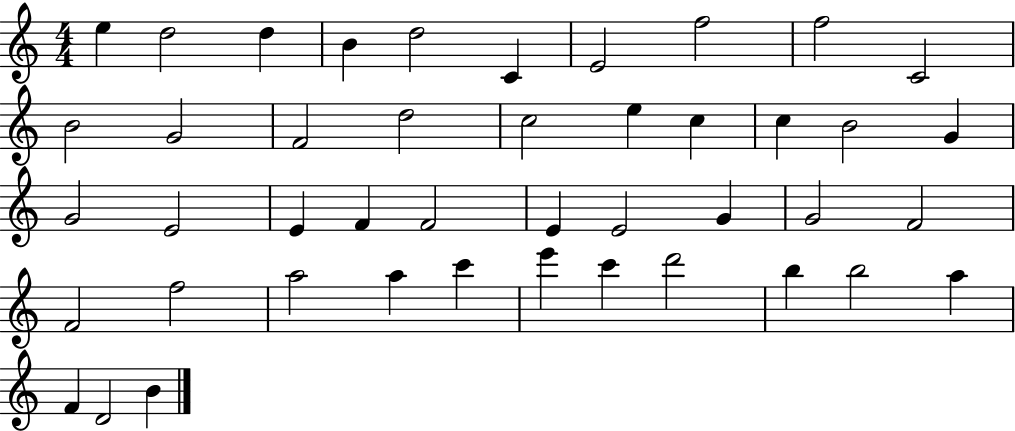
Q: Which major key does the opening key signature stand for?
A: C major